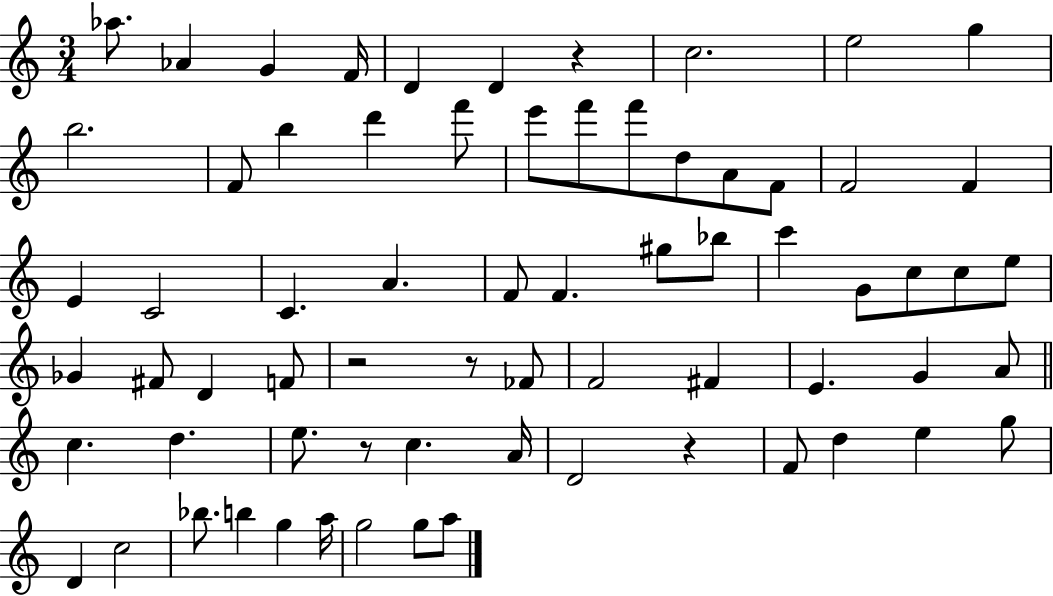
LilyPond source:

{
  \clef treble
  \numericTimeSignature
  \time 3/4
  \key c \major
  aes''8. aes'4 g'4 f'16 | d'4 d'4 r4 | c''2. | e''2 g''4 | \break b''2. | f'8 b''4 d'''4 f'''8 | e'''8 f'''8 f'''8 d''8 a'8 f'8 | f'2 f'4 | \break e'4 c'2 | c'4. a'4. | f'8 f'4. gis''8 bes''8 | c'''4 g'8 c''8 c''8 e''8 | \break ges'4 fis'8 d'4 f'8 | r2 r8 fes'8 | f'2 fis'4 | e'4. g'4 a'8 | \break \bar "||" \break \key a \minor c''4. d''4. | e''8. r8 c''4. a'16 | d'2 r4 | f'8 d''4 e''4 g''8 | \break d'4 c''2 | bes''8. b''4 g''4 a''16 | g''2 g''8 a''8 | \bar "|."
}